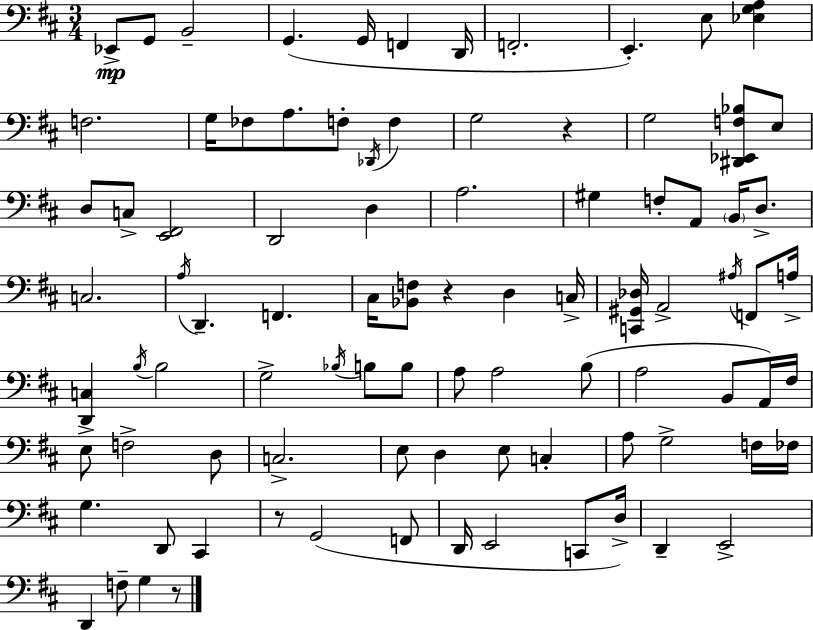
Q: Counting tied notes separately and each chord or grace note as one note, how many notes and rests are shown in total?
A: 90